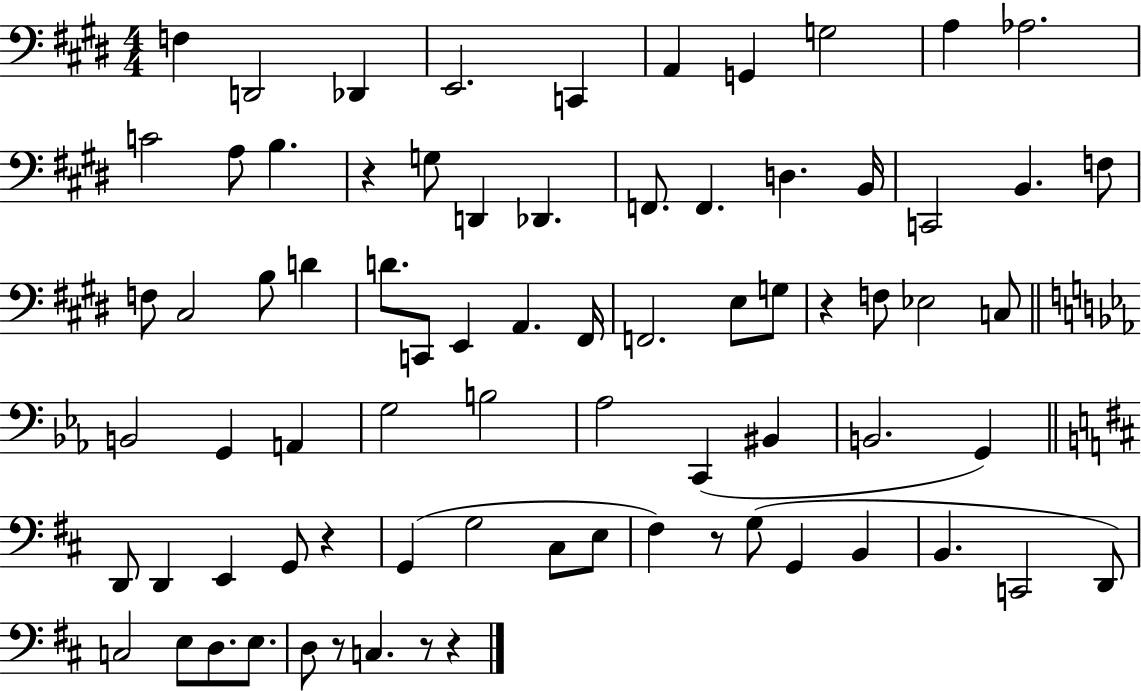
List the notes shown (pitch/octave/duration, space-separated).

F3/q D2/h Db2/q E2/h. C2/q A2/q G2/q G3/h A3/q Ab3/h. C4/h A3/e B3/q. R/q G3/e D2/q Db2/q. F2/e. F2/q. D3/q. B2/s C2/h B2/q. F3/e F3/e C#3/h B3/e D4/q D4/e. C2/e E2/q A2/q. F#2/s F2/h. E3/e G3/e R/q F3/e Eb3/h C3/e B2/h G2/q A2/q G3/h B3/h Ab3/h C2/q B#2/q B2/h. G2/q D2/e D2/q E2/q G2/e R/q G2/q G3/h C#3/e E3/e F#3/q R/e G3/e G2/q B2/q B2/q. C2/h D2/e C3/h E3/e D3/e. E3/e. D3/e R/e C3/q. R/e R/q